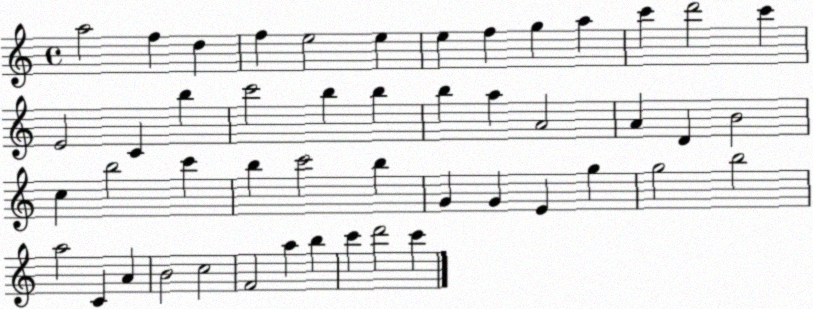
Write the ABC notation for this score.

X:1
T:
M:C
L:1/8
K:C
a4 f2 d2 | f2 e4 e2 | e2 f2 g2 a2 | c'2 d'4 c'2 |
E4 C2 b2 | c'4 b2 b2 | b2 a2 A4 | A2 D2 B4 |
c2 b4 c'2 | b2 c'4 b2 | G2 G2 E2 g2 | g4 b4 |
a4 C2 A2 | B4 c4 | F4 a2 b2 | c'2 d'4 c'2 |]